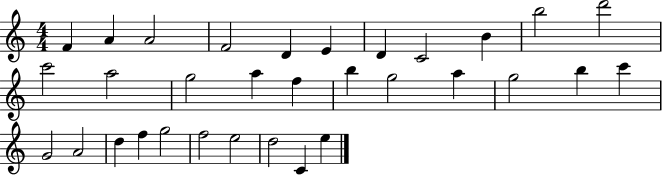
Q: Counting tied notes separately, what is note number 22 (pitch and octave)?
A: C6